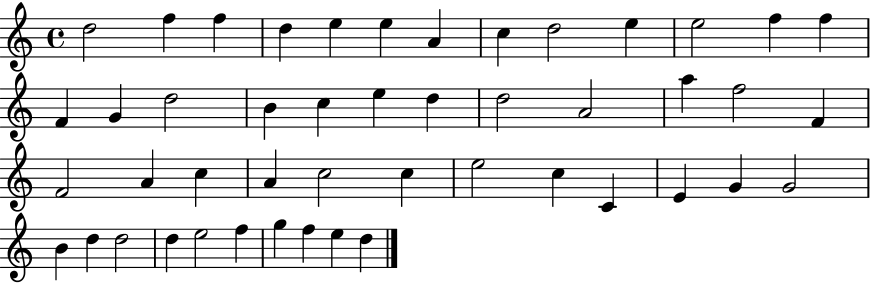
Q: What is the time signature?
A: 4/4